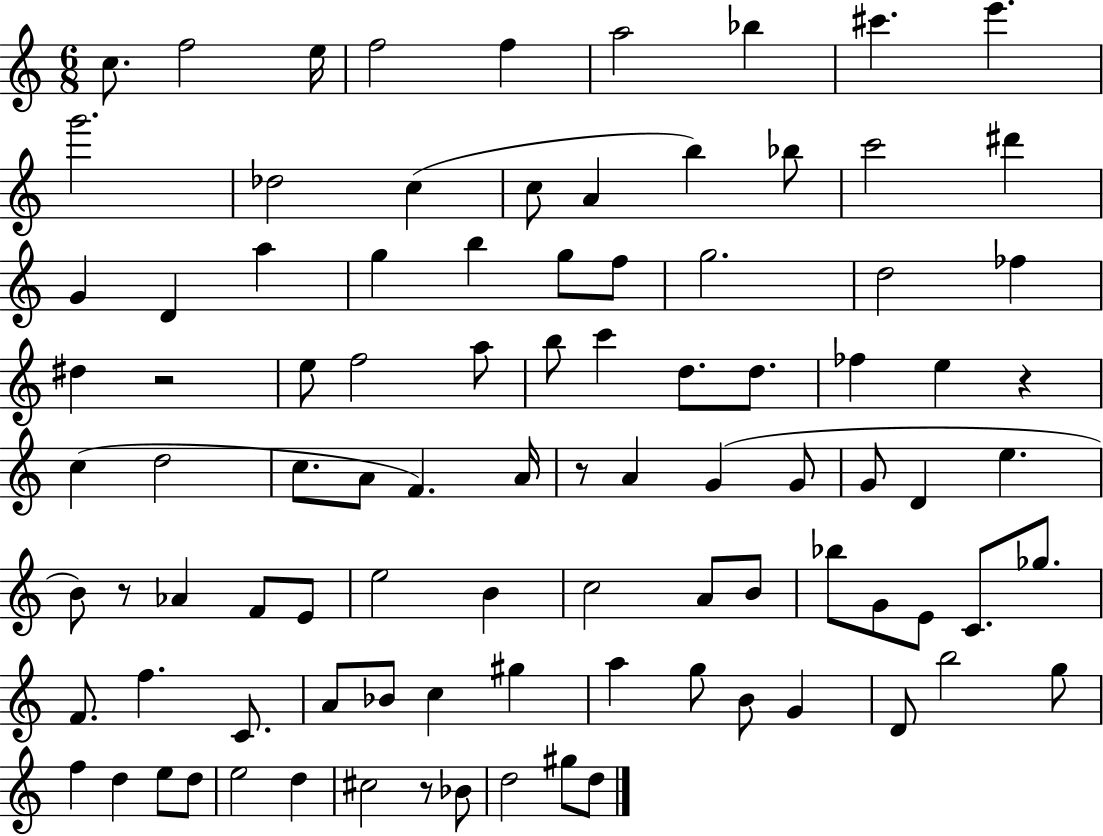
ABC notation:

X:1
T:
M:6/8
L:1/8
K:C
c3/2 f4 e/2 | f4 f2 | a4 _b2 | ^c'3 e'3 |
g'6 | _d4 (c2 | c A2 b2) _b | c'4 ^d'2 |
G2 D2 a2 | g2 b2 g f | g6 | d4 _f2 |
^d2 z4 | e f4 a | b c'2 d3/2 d3/2 | _f2 e2 z2 |
(c2 d4 | c3/2 A F3) A/2 | z A2 (G2 G | G D2 e3 |
B) z _A2 F E | e4 B2 | c4 A B | _b G E C3/2 _g3/2 |
F3/2 f3 C3/2 | A _B c2 ^g2 | a2 g B G2 | D b4 g |
f2 d2 e d | e4 d2 | ^c4 z _B | d4 ^g d |]